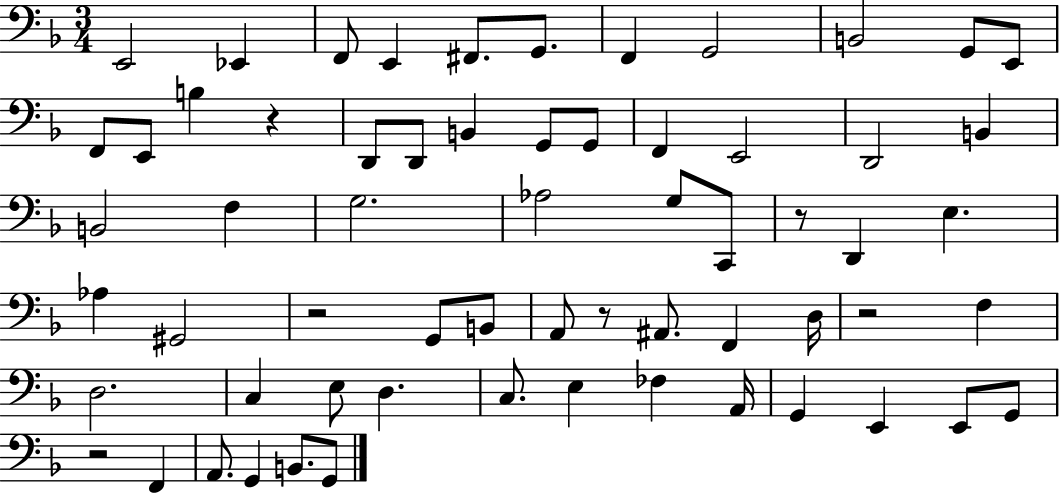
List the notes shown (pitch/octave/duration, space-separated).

E2/h Eb2/q F2/e E2/q F#2/e. G2/e. F2/q G2/h B2/h G2/e E2/e F2/e E2/e B3/q R/q D2/e D2/e B2/q G2/e G2/e F2/q E2/h D2/h B2/q B2/h F3/q G3/h. Ab3/h G3/e C2/e R/e D2/q E3/q. Ab3/q G#2/h R/h G2/e B2/e A2/e R/e A#2/e. F2/q D3/s R/h F3/q D3/h. C3/q E3/e D3/q. C3/e. E3/q Fb3/q A2/s G2/q E2/q E2/e G2/e R/h F2/q A2/e. G2/q B2/e. G2/e